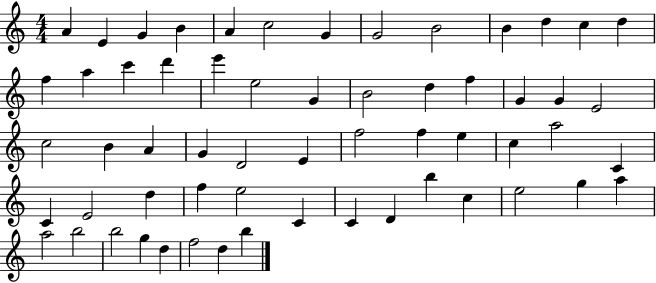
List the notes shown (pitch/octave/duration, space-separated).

A4/q E4/q G4/q B4/q A4/q C5/h G4/q G4/h B4/h B4/q D5/q C5/q D5/q F5/q A5/q C6/q D6/q E6/q E5/h G4/q B4/h D5/q F5/q G4/q G4/q E4/h C5/h B4/q A4/q G4/q D4/h E4/q F5/h F5/q E5/q C5/q A5/h C4/q C4/q E4/h D5/q F5/q E5/h C4/q C4/q D4/q B5/q C5/q E5/h G5/q A5/q A5/h B5/h B5/h G5/q D5/q F5/h D5/q B5/q